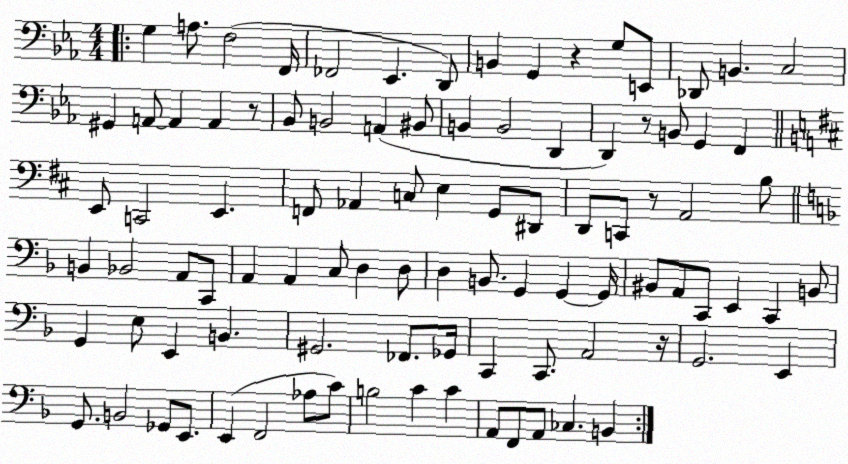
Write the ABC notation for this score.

X:1
T:
M:4/4
L:1/8
K:Eb clef=bass
|: G,2 =A,3/2 (F,4 F,,/2 | _F,,4 E,,3 D,,) | =B,,2 G,,2 z2 G, =E,, | _D,, =B,,3 C,4 |
^G,,2 =A,,- =A,,2 =A,,2 z | B,, =B,,4 (=A,,2 ^B,, | =B,,2 =B,,4 D,,2 | D,,2) z =B,, G,,2 F,,2 ||
K:Bm clef=bass
E,, =C,,4 E,,3 | =F,, _A,,2 =C, E,2 G,, ^D,, | D,, =C,, z A,,4 B, ||
K:F clef=bass
=B,,2 _B,,4 A,, C,, | A,,2 A,,2 C, D,2 D, | D,2 =B,,3/2 G,,2 G,,2- G,,/2 | ^B,, A,, C,, E,,2 C,,2 =B,, |
G,,2 E, E,,2 =B,,3 | ^G,,6 _F,,3/2 _G,,/2 | C,,2 C,,3/2 A,,4 z/2 | G,,6 E,,2 |
G,,3/2 =B,,4 _G,, E,,3/2 | (E,,2 F,,4 _A, C) | =B,4 C2 C2 | A,, F,, A,, _C,3 =B,,2 :|